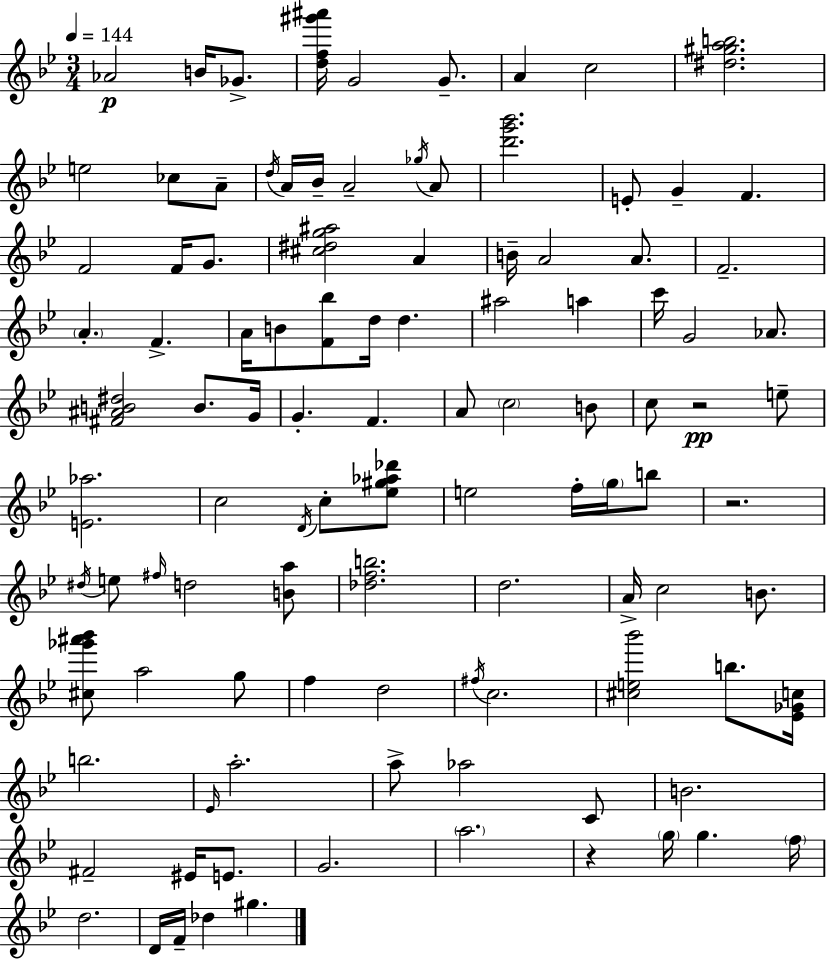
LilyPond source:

{
  \clef treble
  \numericTimeSignature
  \time 3/4
  \key g \minor
  \tempo 4 = 144
  aes'2\p b'16 ges'8.-> | <d'' f'' gis''' ais'''>16 g'2 g'8.-- | a'4 c''2 | <dis'' gis'' a'' b''>2. | \break e''2 ces''8 a'8-- | \acciaccatura { d''16 } a'16 bes'16-- a'2-- \acciaccatura { ges''16 } a'8 | <d''' g''' bes'''>2. | e'8-. g'4-- f'4. | \break f'2 f'16 g'8. | <cis'' dis'' g'' ais''>2 a'4 | b'16-- a'2 a'8. | f'2.-- | \break \parenthesize a'4.-. f'4.-> | a'16 b'8 <f' bes''>8 d''16 d''4. | ais''2 a''4 | c'''16 g'2 aes'8. | \break <fis' ais' b' dis''>2 b'8. g'16 | g'4.-. f'4. | a'8 \parenthesize c''2 b'8 | c''8 r2\pp e''8-- | \break <e' aes''>2. | c''2 \acciaccatura { d'16 } c''8-. <ees'' gis'' aes'' des'''>8 | e''2 f''16-. \parenthesize g''16 b''8 | r2. | \break \acciaccatura { dis''16 } e''8 \grace { fis''16 } d''2 <b' a''>8 | <des'' f'' b''>2. | d''2. | a'16-> c''2 b'8. | \break <cis'' ges''' ais''' bes'''>8 a''2 g''8 | f''4 d''2 | \acciaccatura { fis''16 } c''2. | <cis'' e'' bes'''>2 b''8. <ees' ges' c''>16 | \break b''2. | \grace { ees'16 } a''2.-. | a''8-> aes''2 c'8 | b'2. | \break fis'2-- eis'16 e'8. | g'2. | \parenthesize a''2. | r4 \parenthesize g''16 g''4. \parenthesize f''16 | \break d''2. | d'16 f'16-- des''4 gis''4. | \bar "|."
}